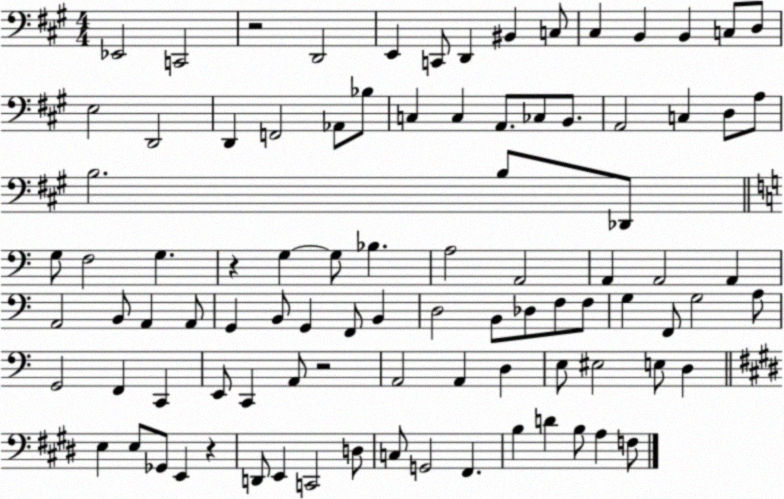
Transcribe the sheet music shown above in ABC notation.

X:1
T:
M:4/4
L:1/8
K:A clef=bass
_E,,4 =C,,4 | z4 D,,4 | E,,2 =C,, D,,2 ^B,,2 =C, | C,2 B,,2 B,,2 =C, D, |
E,4 D,,4 | D,,2 =F,,4 _A,, _B, | =C,2 =C,2 A,,3/2 _C, B,,3/2 | A,,4 =C,2 D, A, |
B,6 B, _D,, ||
K:C clef=bass
G, F,4 G,3 | z2 G,2- G, _B,3 | A,4 A,,4 | A,,2 A,,4 A,,2 |
A,,4 B,, A,,2 A,, | G,,2 B,, G,,2 F,, B,,2 | D,4 B,, _D, F, F, | G,2 F,, G,4 A, |
G,,4 F,,2 C,,2 | E,, C,,2 A,, z4 | A,,4 A,,2 D,2 | E, ^E,4 =E, D,2 ||
K:E clef=bass
E,2 E, _G,, E,,2 z2 | =D,, E,,2 =C,,4 =D, | =C, =G,,4 F,,3 | B,2 =D2 B, A,2 =F, |]